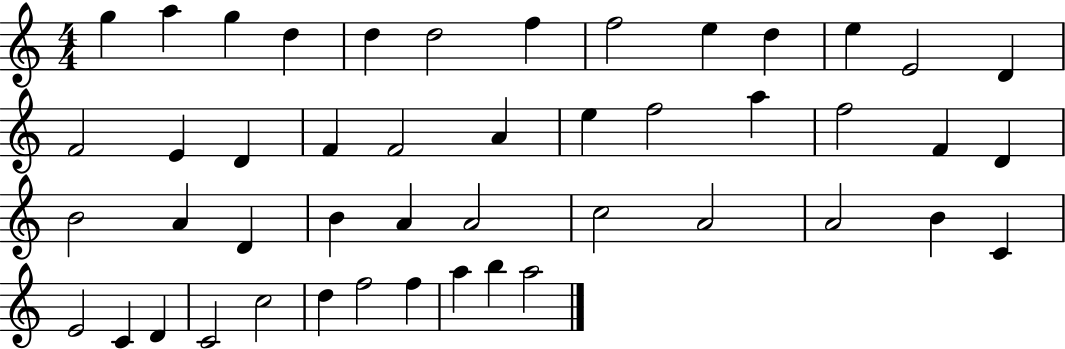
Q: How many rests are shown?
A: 0